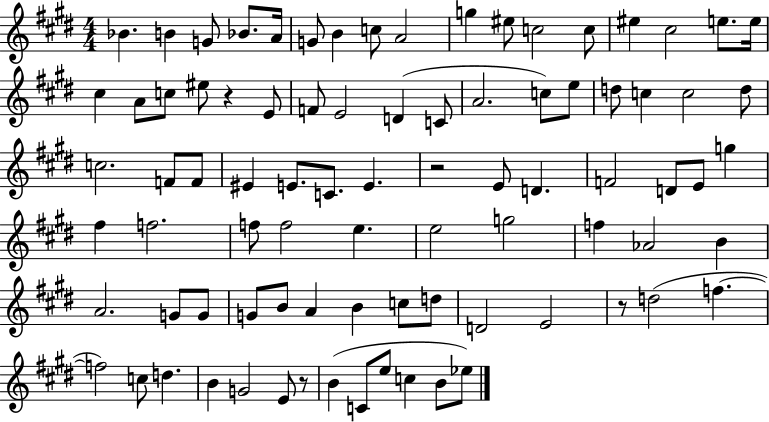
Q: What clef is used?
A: treble